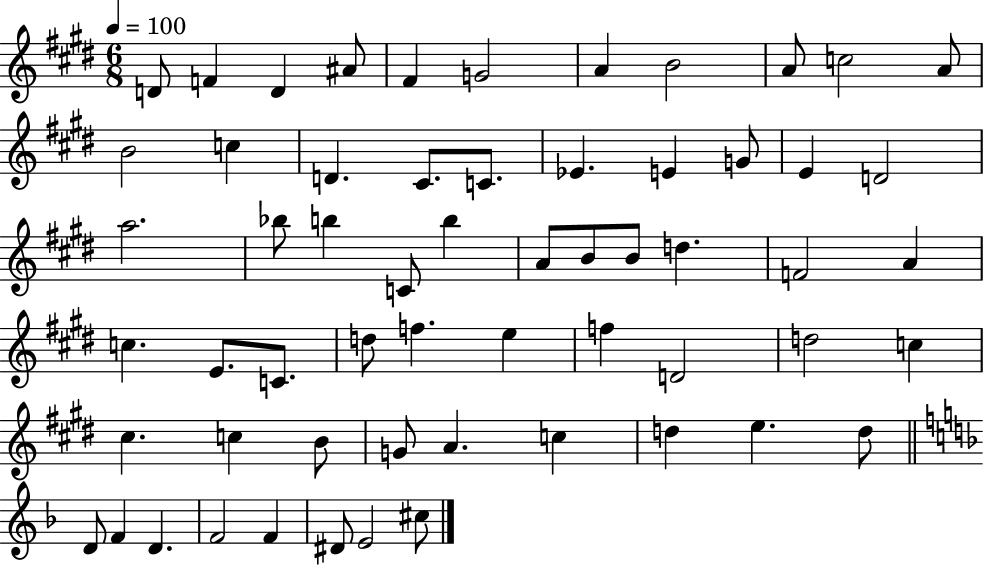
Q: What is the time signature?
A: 6/8